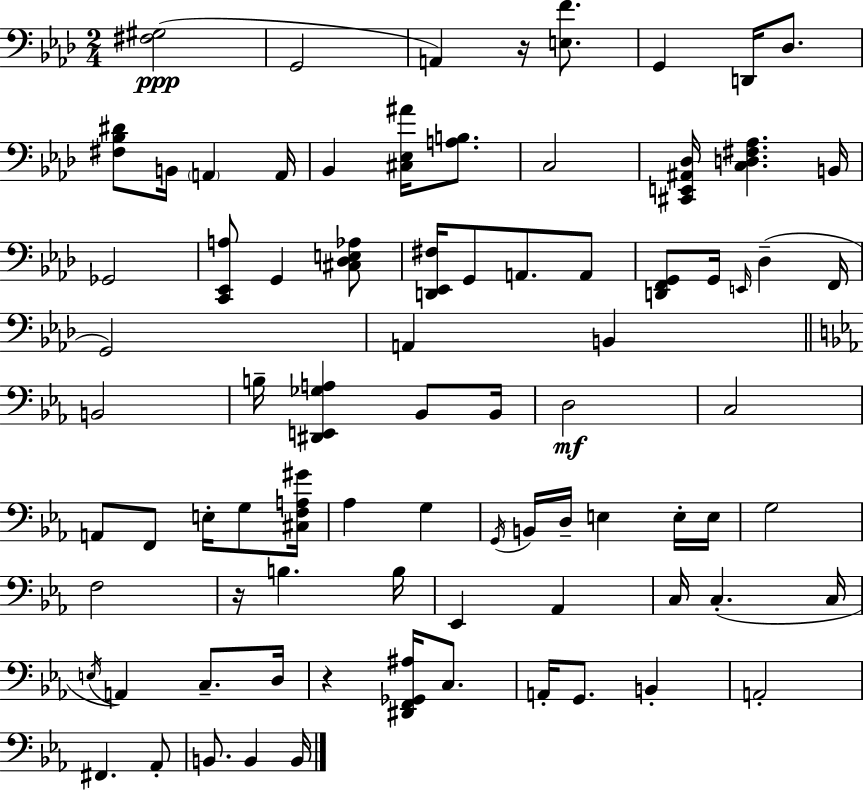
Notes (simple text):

[F#3,G#3]/h G2/h A2/q R/s [E3,F4]/e. G2/q D2/s Db3/e. [F#3,Bb3,D#4]/e B2/s A2/q A2/s Bb2/q [C#3,Eb3,A#4]/s [A3,B3]/e. C3/h [C#2,E2,A#2,Db3]/s [C3,D3,F#3,Ab3]/q. B2/s Gb2/h [C2,Eb2,A3]/e G2/q [C#3,Db3,E3,Ab3]/e [D2,Eb2,F#3]/s G2/e A2/e. A2/e [D2,F2,G2]/e G2/s {E2/s} Db3/q F2/s G2/h A2/q B2/q B2/h B3/s [D#2,E2,Gb3,A3]/q Bb2/e Bb2/s D3/h C3/h A2/e F2/e E3/s G3/e [C#3,F3,A3,G#4]/s Ab3/q G3/q {G2/s} B2/s D3/s E3/q E3/s E3/s G3/h F3/h R/s B3/q. B3/s Eb2/q Ab2/q C3/s C3/q. C3/s {E3/s} A2/q C3/e. D3/s R/q [D#2,F2,Gb2,A#3]/s C3/e. A2/s G2/e. B2/q A2/h F#2/q. Ab2/e B2/e. B2/q B2/s